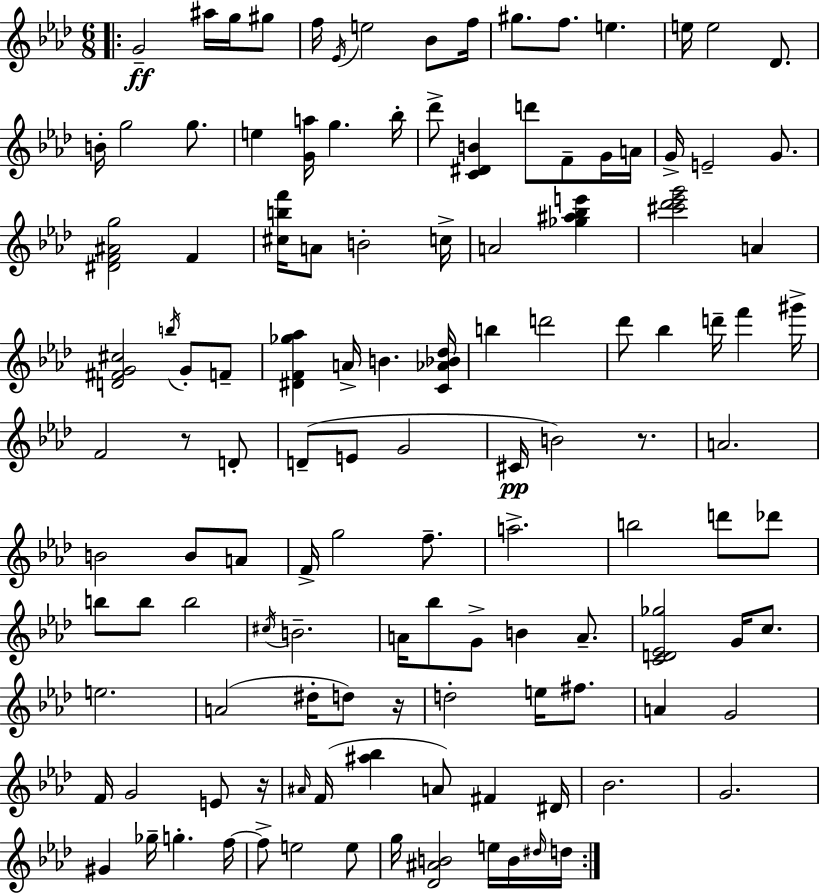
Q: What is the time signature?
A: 6/8